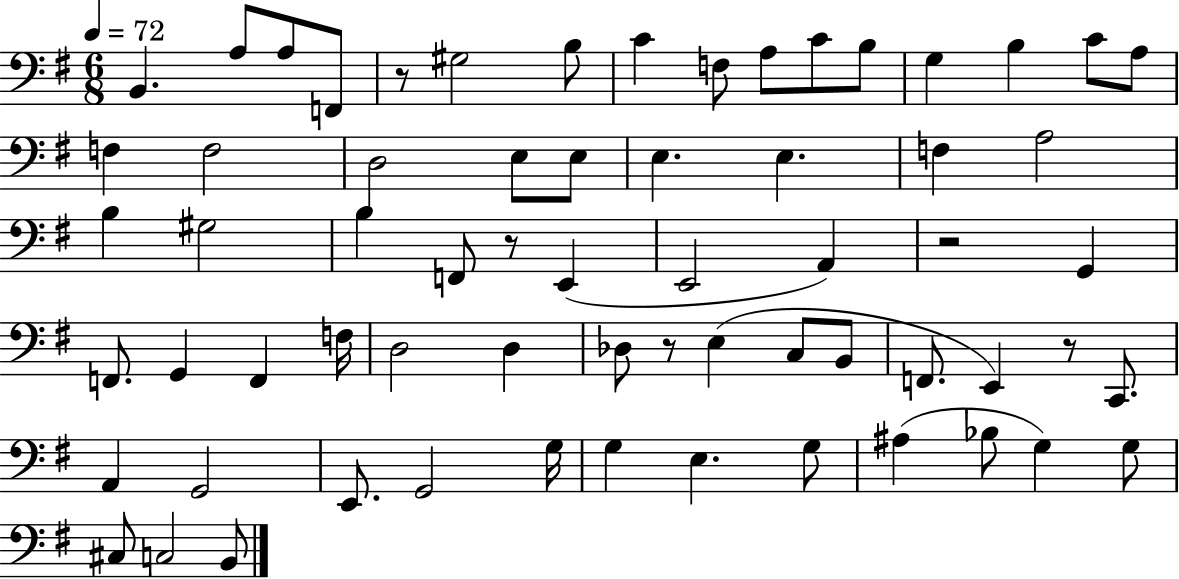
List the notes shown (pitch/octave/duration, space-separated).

B2/q. A3/e A3/e F2/e R/e G#3/h B3/e C4/q F3/e A3/e C4/e B3/e G3/q B3/q C4/e A3/e F3/q F3/h D3/h E3/e E3/e E3/q. E3/q. F3/q A3/h B3/q G#3/h B3/q F2/e R/e E2/q E2/h A2/q R/h G2/q F2/e. G2/q F2/q F3/s D3/h D3/q Db3/e R/e E3/q C3/e B2/e F2/e. E2/q R/e C2/e. A2/q G2/h E2/e. G2/h G3/s G3/q E3/q. G3/e A#3/q Bb3/e G3/q G3/e C#3/e C3/h B2/e